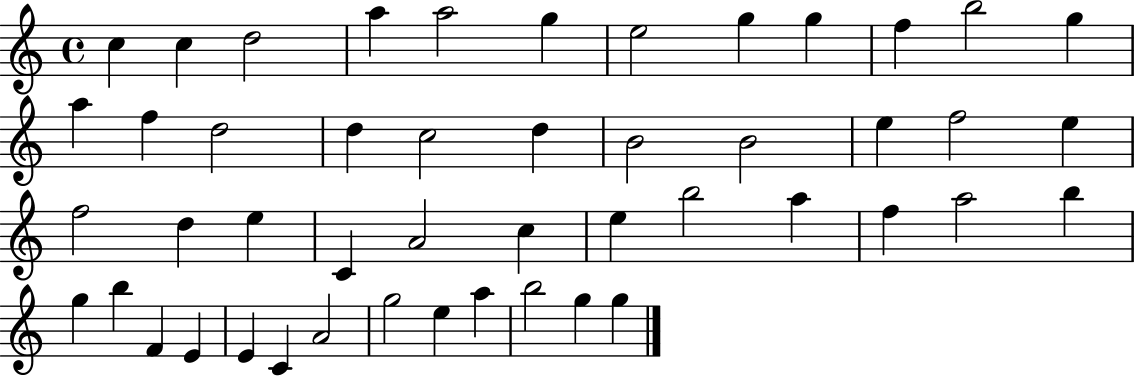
{
  \clef treble
  \time 4/4
  \defaultTimeSignature
  \key c \major
  c''4 c''4 d''2 | a''4 a''2 g''4 | e''2 g''4 g''4 | f''4 b''2 g''4 | \break a''4 f''4 d''2 | d''4 c''2 d''4 | b'2 b'2 | e''4 f''2 e''4 | \break f''2 d''4 e''4 | c'4 a'2 c''4 | e''4 b''2 a''4 | f''4 a''2 b''4 | \break g''4 b''4 f'4 e'4 | e'4 c'4 a'2 | g''2 e''4 a''4 | b''2 g''4 g''4 | \break \bar "|."
}